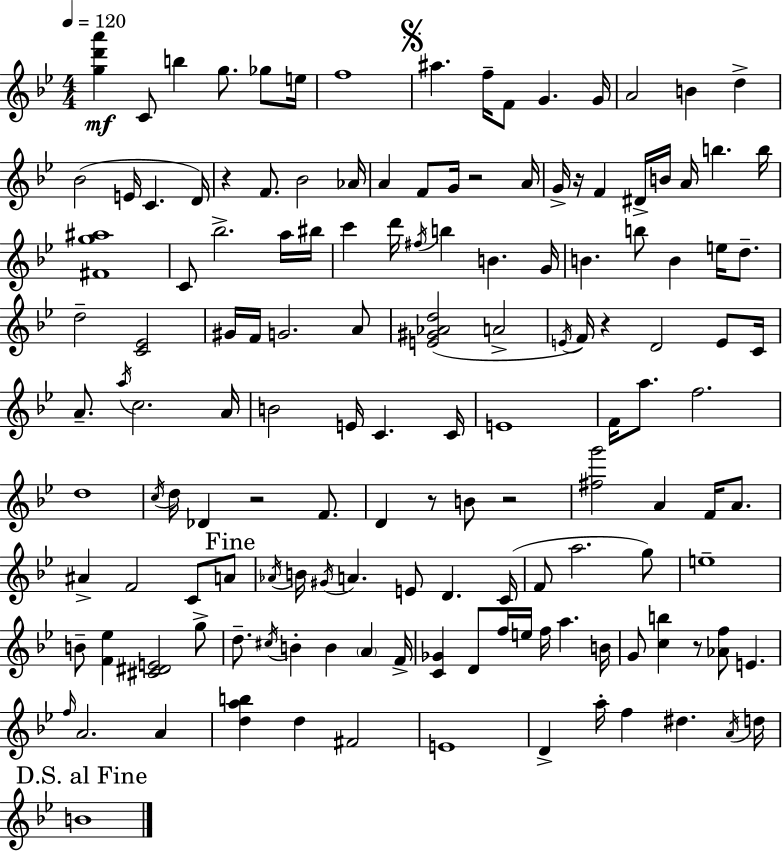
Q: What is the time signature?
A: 4/4